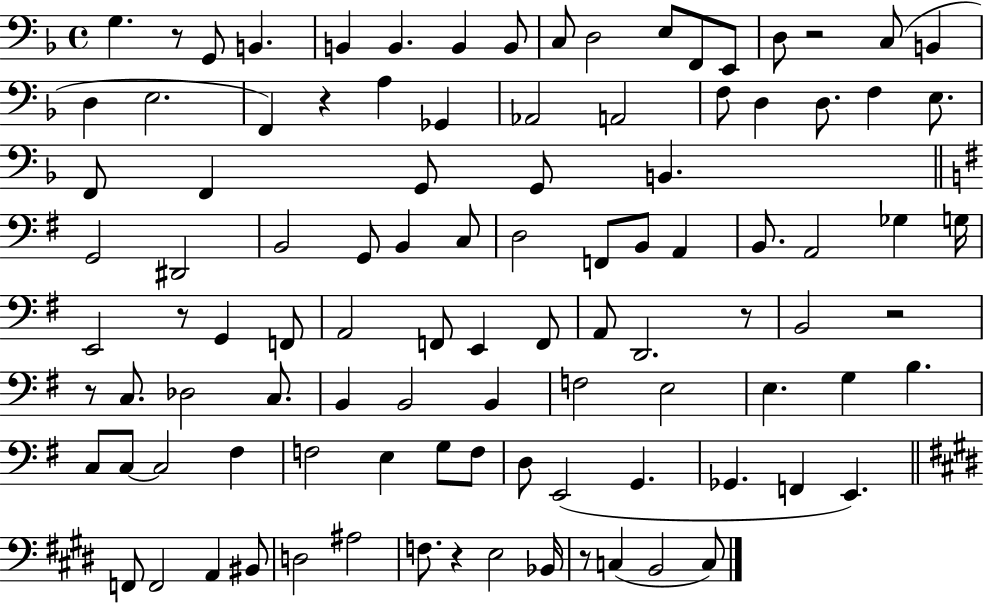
G3/q. R/e G2/e B2/q. B2/q B2/q. B2/q B2/e C3/e D3/h E3/e F2/e E2/e D3/e R/h C3/e B2/q D3/q E3/h. F2/q R/q A3/q Gb2/q Ab2/h A2/h F3/e D3/q D3/e. F3/q E3/e. F2/e F2/q G2/e G2/e B2/q. G2/h D#2/h B2/h G2/e B2/q C3/e D3/h F2/e B2/e A2/q B2/e. A2/h Gb3/q G3/s E2/h R/e G2/q F2/e A2/h F2/e E2/q F2/e A2/e D2/h. R/e B2/h R/h R/e C3/e. Db3/h C3/e. B2/q B2/h B2/q F3/h E3/h E3/q. G3/q B3/q. C3/e C3/e C3/h F#3/q F3/h E3/q G3/e F3/e D3/e E2/h G2/q. Gb2/q. F2/q E2/q. F2/e F2/h A2/q B#2/e D3/h A#3/h F3/e. R/q E3/h Bb2/s R/e C3/q B2/h C3/e